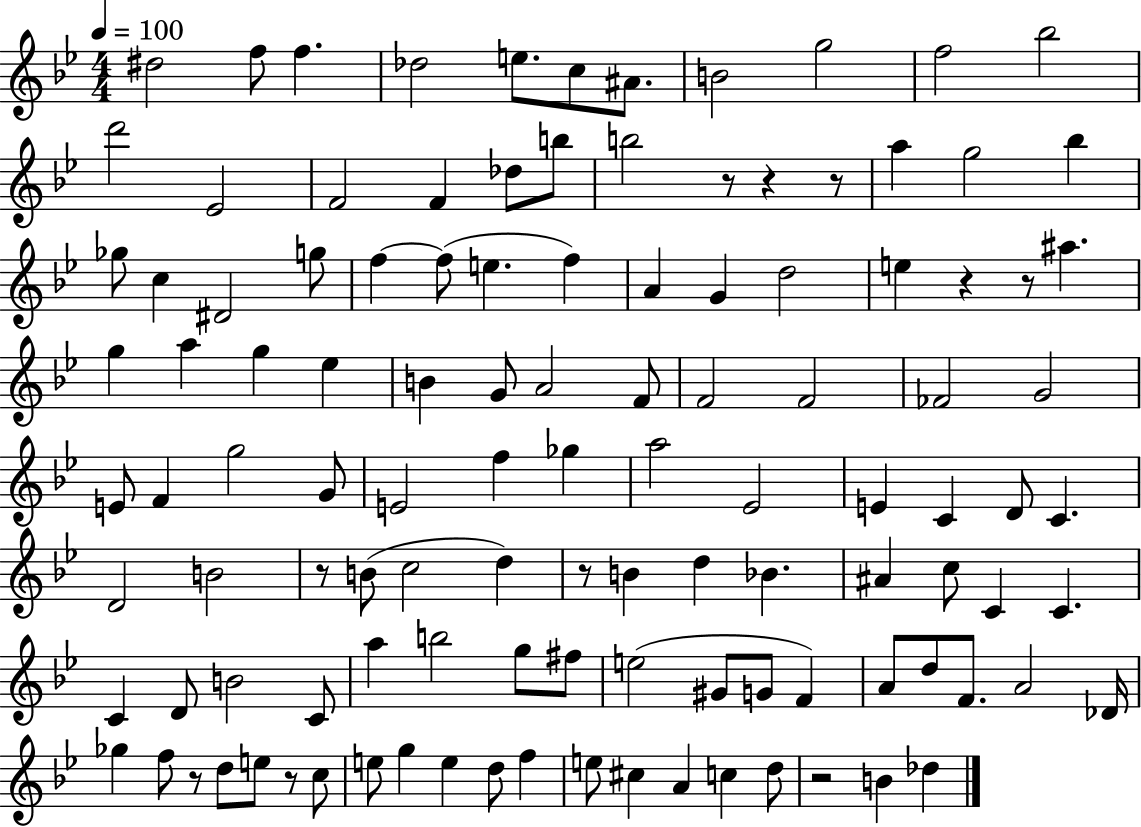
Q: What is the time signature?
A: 4/4